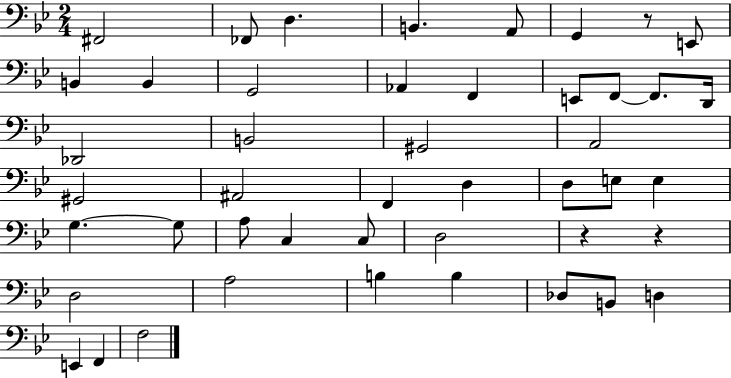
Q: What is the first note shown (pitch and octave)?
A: F#2